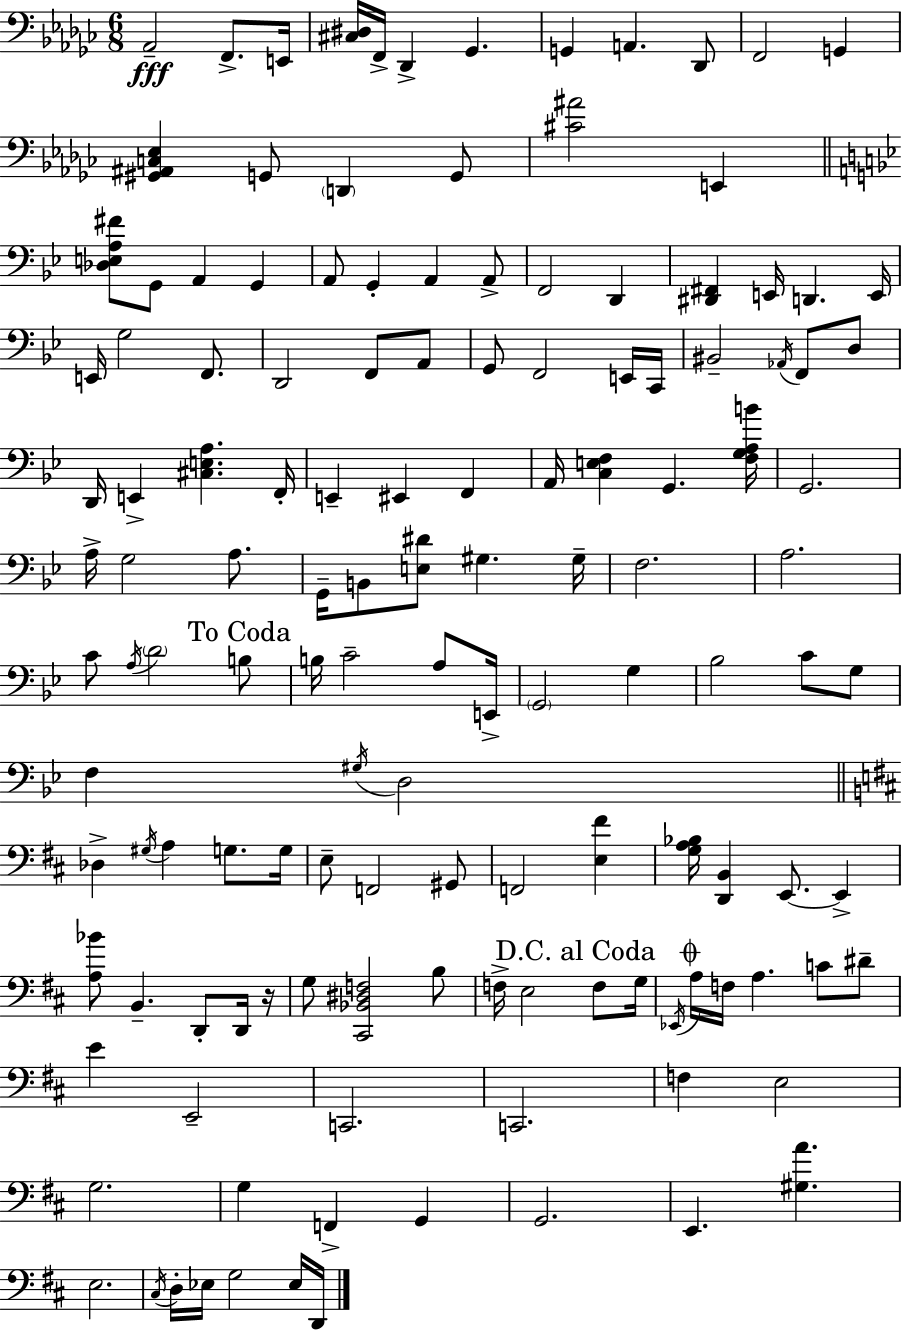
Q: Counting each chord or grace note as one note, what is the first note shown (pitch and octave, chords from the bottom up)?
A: Ab2